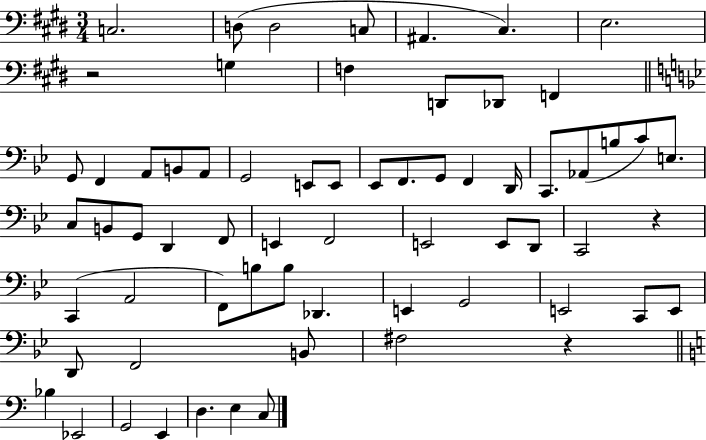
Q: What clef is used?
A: bass